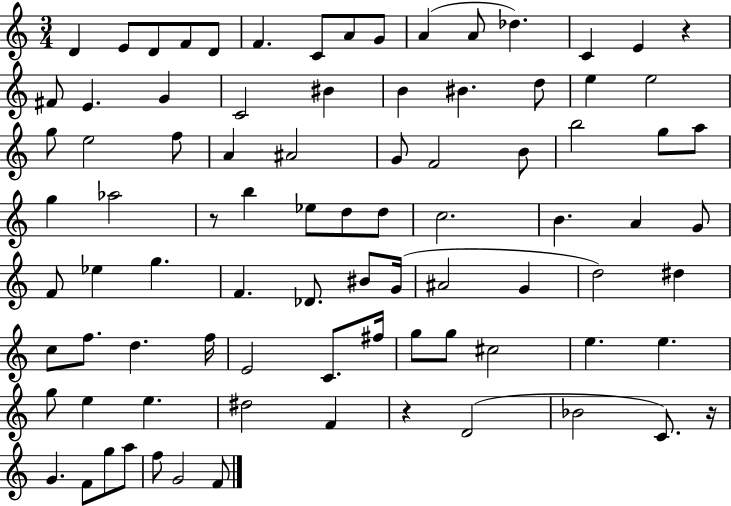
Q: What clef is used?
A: treble